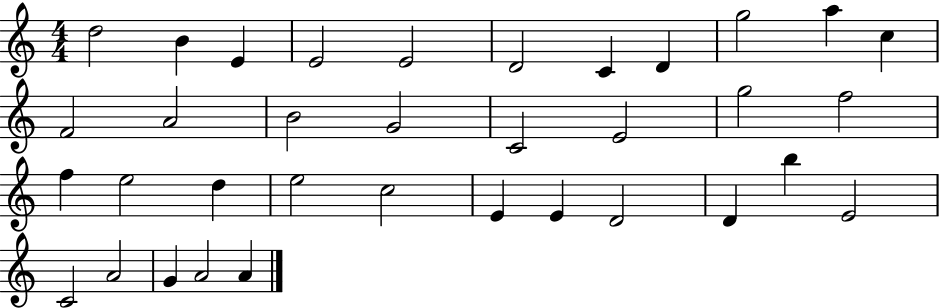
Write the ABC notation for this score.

X:1
T:
M:4/4
L:1/8
K:C
d4 B2 E2 | E4 E4 | D4 C2 D2 | g4 a2 c2 |
F4 A4 | B4 G4 | C4 E4 | g4 f4 |
f2 e4 d2 | e4 c4 | E2 E2 D4 | D2 b2 E4 |
C4 A4 | G2 A4 A2 |]